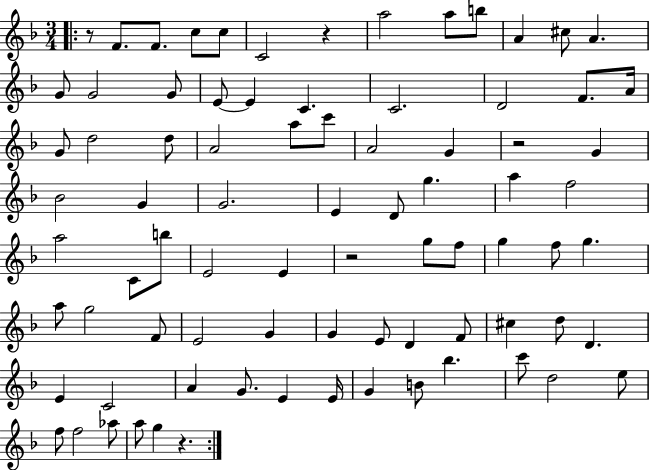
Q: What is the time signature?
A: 3/4